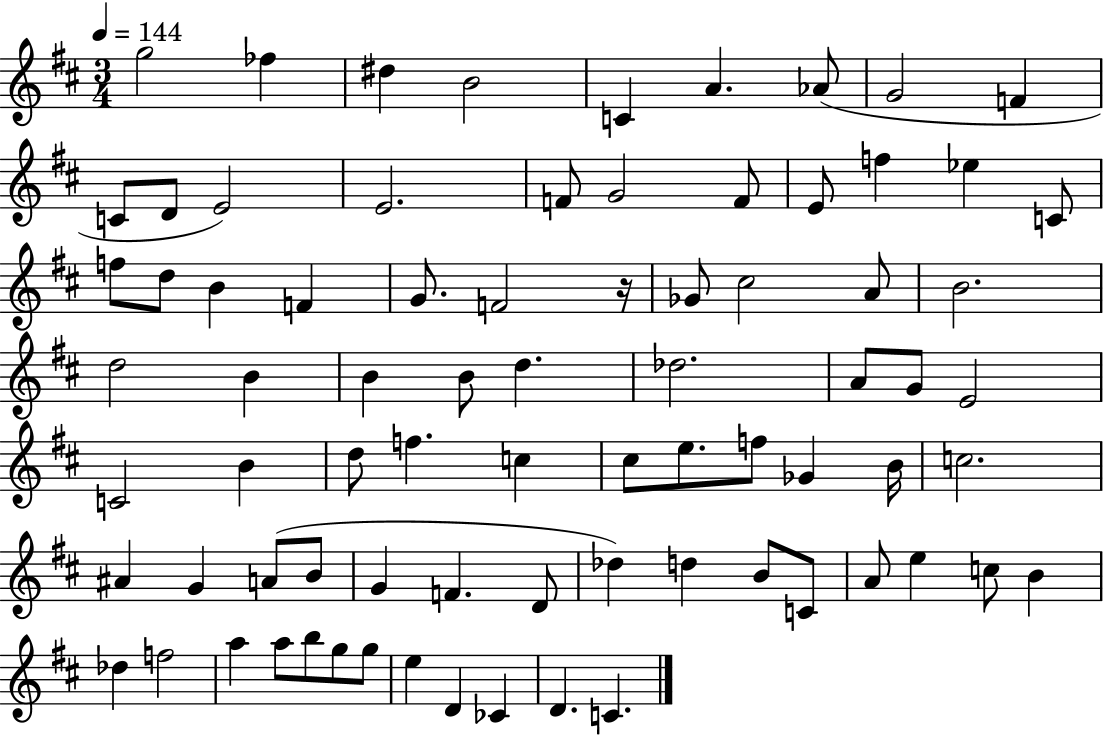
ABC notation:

X:1
T:
M:3/4
L:1/8
Q:1/4=144
K:D
g4 _f2 | ^d2 B4 | =C2 A3 (_A | G4 =F2 |
=C D E4) | E6 | =F G4 =F | E =f2 _e2 =C |
=f d B2 =F2 | G3/2 =F4 z/2 | _G c4 A | B6 |
d4 B2 | B2 B d3 | _d6 | A G E4 |
=C4 B2 | d =f3 =c2 | c e3/2 =f _G2 B/2 | =c6 |
^A2 G2 (=A B | G2 =F3 D | _d2) =d2 B =C | A e2 =c B2 |
_d2 =f4 | a2 a b g g | e2 D2 _C2 | D3 =C3 |]